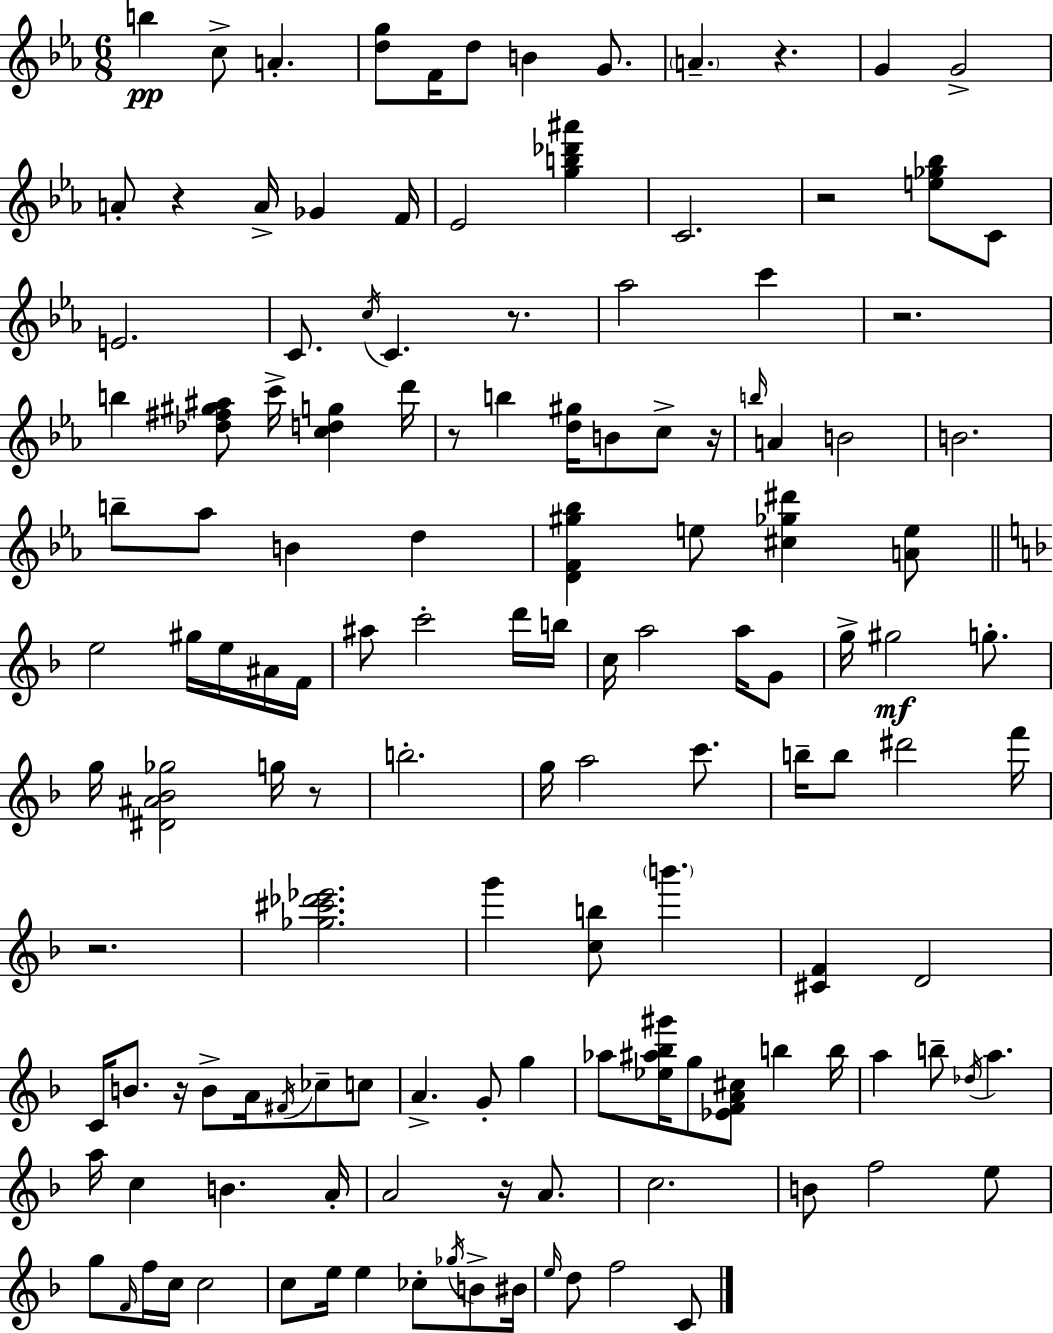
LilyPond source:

{
  \clef treble
  \numericTimeSignature
  \time 6/8
  \key ees \major
  b''4\pp c''8-> a'4.-. | <d'' g''>8 f'16 d''8 b'4 g'8. | \parenthesize a'4.-- r4. | g'4 g'2-> | \break a'8-. r4 a'16-> ges'4 f'16 | ees'2 <g'' b'' des''' ais'''>4 | c'2. | r2 <e'' ges'' bes''>8 c'8 | \break e'2. | c'8. \acciaccatura { c''16 } c'4. r8. | aes''2 c'''4 | r2. | \break b''4 <des'' fis'' gis'' ais''>8 c'''16-> <c'' d'' g''>4 d'''16 | r8 b''4 <d'' gis''>16 b'8 c''8-> r16 | \grace { b''16 } a'4 b'2 | b'2. | \break b''8-- aes''8 b'4 d''4 | <d' f' gis'' bes''>4 e''8 <cis'' ges'' dis'''>4 <a' e''>8 | \bar "||" \break \key f \major e''2 gis''16 e''16 ais'16 f'16 | ais''8 c'''2-. d'''16 b''16 | c''16 a''2 a''16 g'8 | g''16-> gis''2\mf g''8.-. | \break g''16 <dis' ais' bes' ges''>2 g''16 r8 | b''2.-. | g''16 a''2 c'''8. | b''16-- b''8 dis'''2 f'''16 | \break r2. | <ges'' cis''' des''' ees'''>2. | g'''4 <c'' b''>8 \parenthesize b'''4. | <cis' f'>4 d'2 | \break c'16 b'8. r16 b'8-> a'16 \acciaccatura { fis'16 } ces''8-- c''8 | a'4.-> g'8-. g''4 | aes''8 <ees'' ais'' bes'' gis'''>16 g''8 <ees' f' a' cis''>8 b''4 b''16 | a''4 b''8-- \acciaccatura { des''16 } a''4. | \break a''16 c''4 b'4. a'16-. | a'2 r16 a'8. | c''2. | b'8 f''2 e''8 | \break g''8 \grace { f'16 } f''16 c''16 c''2 | c''8 e''16 e''4 ces''8-. \acciaccatura { ges''16 } b'8-> bis'16 | \grace { e''16 } d''8 f''2 c'8 | \bar "|."
}